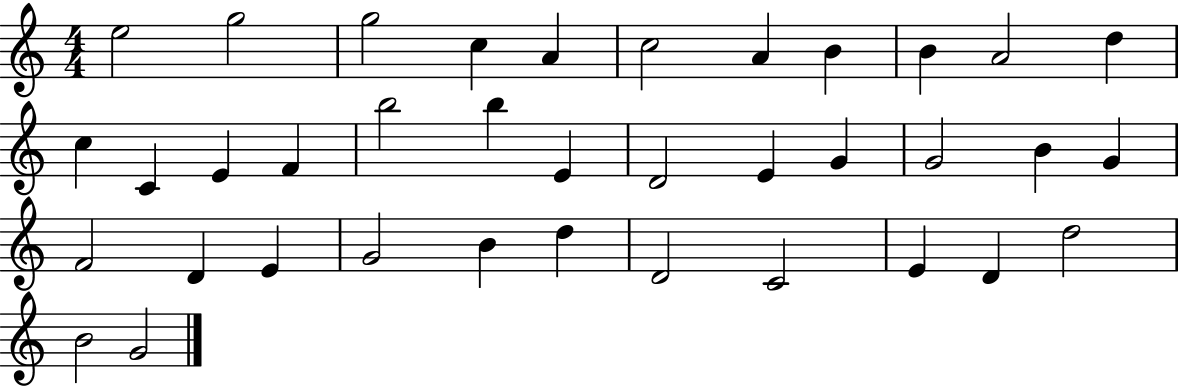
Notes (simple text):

E5/h G5/h G5/h C5/q A4/q C5/h A4/q B4/q B4/q A4/h D5/q C5/q C4/q E4/q F4/q B5/h B5/q E4/q D4/h E4/q G4/q G4/h B4/q G4/q F4/h D4/q E4/q G4/h B4/q D5/q D4/h C4/h E4/q D4/q D5/h B4/h G4/h